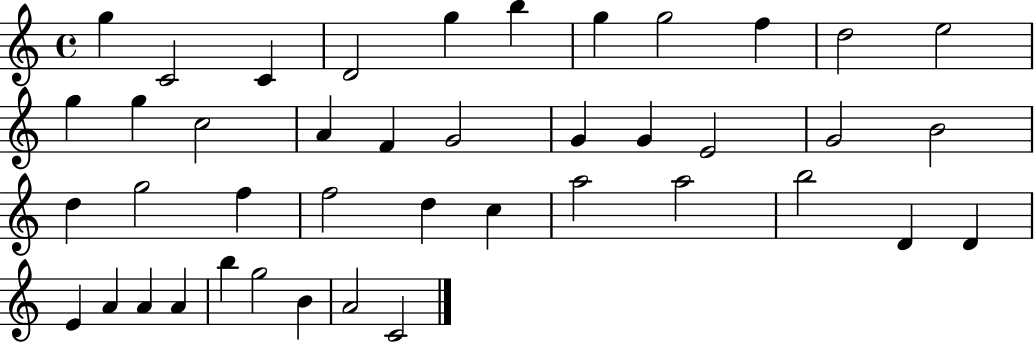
G5/q C4/h C4/q D4/h G5/q B5/q G5/q G5/h F5/q D5/h E5/h G5/q G5/q C5/h A4/q F4/q G4/h G4/q G4/q E4/h G4/h B4/h D5/q G5/h F5/q F5/h D5/q C5/q A5/h A5/h B5/h D4/q D4/q E4/q A4/q A4/q A4/q B5/q G5/h B4/q A4/h C4/h